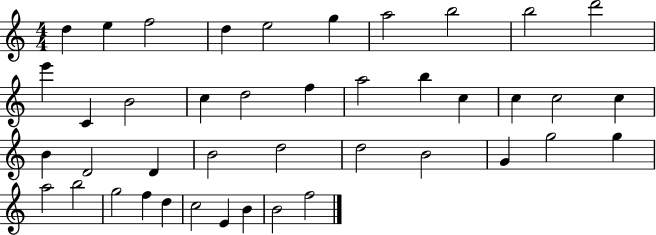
X:1
T:
M:4/4
L:1/8
K:C
d2 e2 f4 | d2 e4 g2 | a4 b4 | b4 d'4 |
e'2 C2 B4 | c2 d4 f2 | a4 b2 c2 | c2 c4 c2 |
B2 D4 D2 | B4 d4 | d4 B4 | G2 g4 g2 |
a4 b4 | g4 f2 d2 | c4 E2 B2 | B4 f4 |]